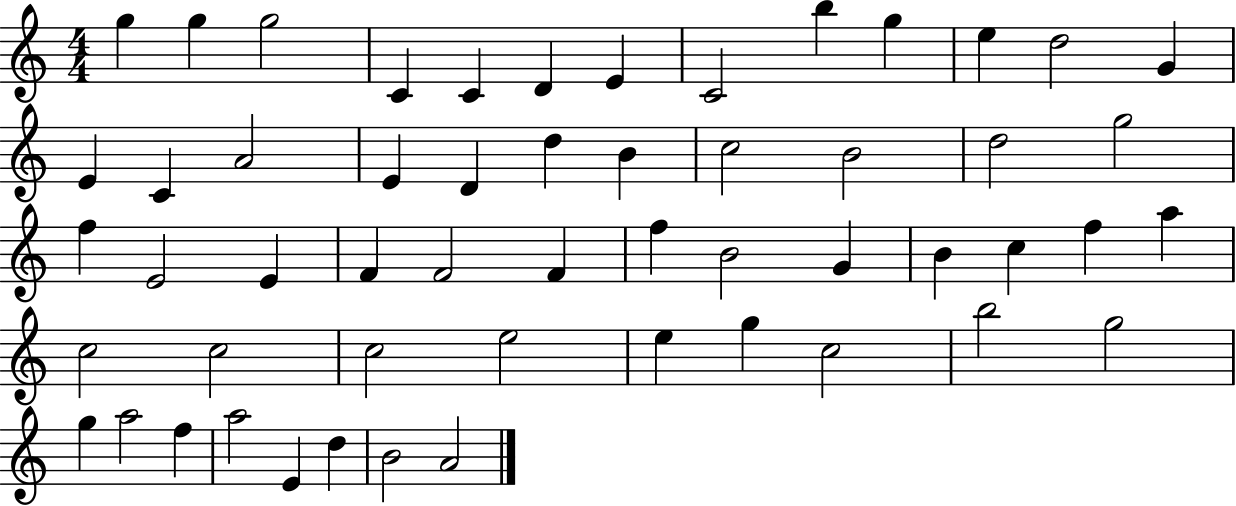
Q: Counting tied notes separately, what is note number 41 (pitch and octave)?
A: E5